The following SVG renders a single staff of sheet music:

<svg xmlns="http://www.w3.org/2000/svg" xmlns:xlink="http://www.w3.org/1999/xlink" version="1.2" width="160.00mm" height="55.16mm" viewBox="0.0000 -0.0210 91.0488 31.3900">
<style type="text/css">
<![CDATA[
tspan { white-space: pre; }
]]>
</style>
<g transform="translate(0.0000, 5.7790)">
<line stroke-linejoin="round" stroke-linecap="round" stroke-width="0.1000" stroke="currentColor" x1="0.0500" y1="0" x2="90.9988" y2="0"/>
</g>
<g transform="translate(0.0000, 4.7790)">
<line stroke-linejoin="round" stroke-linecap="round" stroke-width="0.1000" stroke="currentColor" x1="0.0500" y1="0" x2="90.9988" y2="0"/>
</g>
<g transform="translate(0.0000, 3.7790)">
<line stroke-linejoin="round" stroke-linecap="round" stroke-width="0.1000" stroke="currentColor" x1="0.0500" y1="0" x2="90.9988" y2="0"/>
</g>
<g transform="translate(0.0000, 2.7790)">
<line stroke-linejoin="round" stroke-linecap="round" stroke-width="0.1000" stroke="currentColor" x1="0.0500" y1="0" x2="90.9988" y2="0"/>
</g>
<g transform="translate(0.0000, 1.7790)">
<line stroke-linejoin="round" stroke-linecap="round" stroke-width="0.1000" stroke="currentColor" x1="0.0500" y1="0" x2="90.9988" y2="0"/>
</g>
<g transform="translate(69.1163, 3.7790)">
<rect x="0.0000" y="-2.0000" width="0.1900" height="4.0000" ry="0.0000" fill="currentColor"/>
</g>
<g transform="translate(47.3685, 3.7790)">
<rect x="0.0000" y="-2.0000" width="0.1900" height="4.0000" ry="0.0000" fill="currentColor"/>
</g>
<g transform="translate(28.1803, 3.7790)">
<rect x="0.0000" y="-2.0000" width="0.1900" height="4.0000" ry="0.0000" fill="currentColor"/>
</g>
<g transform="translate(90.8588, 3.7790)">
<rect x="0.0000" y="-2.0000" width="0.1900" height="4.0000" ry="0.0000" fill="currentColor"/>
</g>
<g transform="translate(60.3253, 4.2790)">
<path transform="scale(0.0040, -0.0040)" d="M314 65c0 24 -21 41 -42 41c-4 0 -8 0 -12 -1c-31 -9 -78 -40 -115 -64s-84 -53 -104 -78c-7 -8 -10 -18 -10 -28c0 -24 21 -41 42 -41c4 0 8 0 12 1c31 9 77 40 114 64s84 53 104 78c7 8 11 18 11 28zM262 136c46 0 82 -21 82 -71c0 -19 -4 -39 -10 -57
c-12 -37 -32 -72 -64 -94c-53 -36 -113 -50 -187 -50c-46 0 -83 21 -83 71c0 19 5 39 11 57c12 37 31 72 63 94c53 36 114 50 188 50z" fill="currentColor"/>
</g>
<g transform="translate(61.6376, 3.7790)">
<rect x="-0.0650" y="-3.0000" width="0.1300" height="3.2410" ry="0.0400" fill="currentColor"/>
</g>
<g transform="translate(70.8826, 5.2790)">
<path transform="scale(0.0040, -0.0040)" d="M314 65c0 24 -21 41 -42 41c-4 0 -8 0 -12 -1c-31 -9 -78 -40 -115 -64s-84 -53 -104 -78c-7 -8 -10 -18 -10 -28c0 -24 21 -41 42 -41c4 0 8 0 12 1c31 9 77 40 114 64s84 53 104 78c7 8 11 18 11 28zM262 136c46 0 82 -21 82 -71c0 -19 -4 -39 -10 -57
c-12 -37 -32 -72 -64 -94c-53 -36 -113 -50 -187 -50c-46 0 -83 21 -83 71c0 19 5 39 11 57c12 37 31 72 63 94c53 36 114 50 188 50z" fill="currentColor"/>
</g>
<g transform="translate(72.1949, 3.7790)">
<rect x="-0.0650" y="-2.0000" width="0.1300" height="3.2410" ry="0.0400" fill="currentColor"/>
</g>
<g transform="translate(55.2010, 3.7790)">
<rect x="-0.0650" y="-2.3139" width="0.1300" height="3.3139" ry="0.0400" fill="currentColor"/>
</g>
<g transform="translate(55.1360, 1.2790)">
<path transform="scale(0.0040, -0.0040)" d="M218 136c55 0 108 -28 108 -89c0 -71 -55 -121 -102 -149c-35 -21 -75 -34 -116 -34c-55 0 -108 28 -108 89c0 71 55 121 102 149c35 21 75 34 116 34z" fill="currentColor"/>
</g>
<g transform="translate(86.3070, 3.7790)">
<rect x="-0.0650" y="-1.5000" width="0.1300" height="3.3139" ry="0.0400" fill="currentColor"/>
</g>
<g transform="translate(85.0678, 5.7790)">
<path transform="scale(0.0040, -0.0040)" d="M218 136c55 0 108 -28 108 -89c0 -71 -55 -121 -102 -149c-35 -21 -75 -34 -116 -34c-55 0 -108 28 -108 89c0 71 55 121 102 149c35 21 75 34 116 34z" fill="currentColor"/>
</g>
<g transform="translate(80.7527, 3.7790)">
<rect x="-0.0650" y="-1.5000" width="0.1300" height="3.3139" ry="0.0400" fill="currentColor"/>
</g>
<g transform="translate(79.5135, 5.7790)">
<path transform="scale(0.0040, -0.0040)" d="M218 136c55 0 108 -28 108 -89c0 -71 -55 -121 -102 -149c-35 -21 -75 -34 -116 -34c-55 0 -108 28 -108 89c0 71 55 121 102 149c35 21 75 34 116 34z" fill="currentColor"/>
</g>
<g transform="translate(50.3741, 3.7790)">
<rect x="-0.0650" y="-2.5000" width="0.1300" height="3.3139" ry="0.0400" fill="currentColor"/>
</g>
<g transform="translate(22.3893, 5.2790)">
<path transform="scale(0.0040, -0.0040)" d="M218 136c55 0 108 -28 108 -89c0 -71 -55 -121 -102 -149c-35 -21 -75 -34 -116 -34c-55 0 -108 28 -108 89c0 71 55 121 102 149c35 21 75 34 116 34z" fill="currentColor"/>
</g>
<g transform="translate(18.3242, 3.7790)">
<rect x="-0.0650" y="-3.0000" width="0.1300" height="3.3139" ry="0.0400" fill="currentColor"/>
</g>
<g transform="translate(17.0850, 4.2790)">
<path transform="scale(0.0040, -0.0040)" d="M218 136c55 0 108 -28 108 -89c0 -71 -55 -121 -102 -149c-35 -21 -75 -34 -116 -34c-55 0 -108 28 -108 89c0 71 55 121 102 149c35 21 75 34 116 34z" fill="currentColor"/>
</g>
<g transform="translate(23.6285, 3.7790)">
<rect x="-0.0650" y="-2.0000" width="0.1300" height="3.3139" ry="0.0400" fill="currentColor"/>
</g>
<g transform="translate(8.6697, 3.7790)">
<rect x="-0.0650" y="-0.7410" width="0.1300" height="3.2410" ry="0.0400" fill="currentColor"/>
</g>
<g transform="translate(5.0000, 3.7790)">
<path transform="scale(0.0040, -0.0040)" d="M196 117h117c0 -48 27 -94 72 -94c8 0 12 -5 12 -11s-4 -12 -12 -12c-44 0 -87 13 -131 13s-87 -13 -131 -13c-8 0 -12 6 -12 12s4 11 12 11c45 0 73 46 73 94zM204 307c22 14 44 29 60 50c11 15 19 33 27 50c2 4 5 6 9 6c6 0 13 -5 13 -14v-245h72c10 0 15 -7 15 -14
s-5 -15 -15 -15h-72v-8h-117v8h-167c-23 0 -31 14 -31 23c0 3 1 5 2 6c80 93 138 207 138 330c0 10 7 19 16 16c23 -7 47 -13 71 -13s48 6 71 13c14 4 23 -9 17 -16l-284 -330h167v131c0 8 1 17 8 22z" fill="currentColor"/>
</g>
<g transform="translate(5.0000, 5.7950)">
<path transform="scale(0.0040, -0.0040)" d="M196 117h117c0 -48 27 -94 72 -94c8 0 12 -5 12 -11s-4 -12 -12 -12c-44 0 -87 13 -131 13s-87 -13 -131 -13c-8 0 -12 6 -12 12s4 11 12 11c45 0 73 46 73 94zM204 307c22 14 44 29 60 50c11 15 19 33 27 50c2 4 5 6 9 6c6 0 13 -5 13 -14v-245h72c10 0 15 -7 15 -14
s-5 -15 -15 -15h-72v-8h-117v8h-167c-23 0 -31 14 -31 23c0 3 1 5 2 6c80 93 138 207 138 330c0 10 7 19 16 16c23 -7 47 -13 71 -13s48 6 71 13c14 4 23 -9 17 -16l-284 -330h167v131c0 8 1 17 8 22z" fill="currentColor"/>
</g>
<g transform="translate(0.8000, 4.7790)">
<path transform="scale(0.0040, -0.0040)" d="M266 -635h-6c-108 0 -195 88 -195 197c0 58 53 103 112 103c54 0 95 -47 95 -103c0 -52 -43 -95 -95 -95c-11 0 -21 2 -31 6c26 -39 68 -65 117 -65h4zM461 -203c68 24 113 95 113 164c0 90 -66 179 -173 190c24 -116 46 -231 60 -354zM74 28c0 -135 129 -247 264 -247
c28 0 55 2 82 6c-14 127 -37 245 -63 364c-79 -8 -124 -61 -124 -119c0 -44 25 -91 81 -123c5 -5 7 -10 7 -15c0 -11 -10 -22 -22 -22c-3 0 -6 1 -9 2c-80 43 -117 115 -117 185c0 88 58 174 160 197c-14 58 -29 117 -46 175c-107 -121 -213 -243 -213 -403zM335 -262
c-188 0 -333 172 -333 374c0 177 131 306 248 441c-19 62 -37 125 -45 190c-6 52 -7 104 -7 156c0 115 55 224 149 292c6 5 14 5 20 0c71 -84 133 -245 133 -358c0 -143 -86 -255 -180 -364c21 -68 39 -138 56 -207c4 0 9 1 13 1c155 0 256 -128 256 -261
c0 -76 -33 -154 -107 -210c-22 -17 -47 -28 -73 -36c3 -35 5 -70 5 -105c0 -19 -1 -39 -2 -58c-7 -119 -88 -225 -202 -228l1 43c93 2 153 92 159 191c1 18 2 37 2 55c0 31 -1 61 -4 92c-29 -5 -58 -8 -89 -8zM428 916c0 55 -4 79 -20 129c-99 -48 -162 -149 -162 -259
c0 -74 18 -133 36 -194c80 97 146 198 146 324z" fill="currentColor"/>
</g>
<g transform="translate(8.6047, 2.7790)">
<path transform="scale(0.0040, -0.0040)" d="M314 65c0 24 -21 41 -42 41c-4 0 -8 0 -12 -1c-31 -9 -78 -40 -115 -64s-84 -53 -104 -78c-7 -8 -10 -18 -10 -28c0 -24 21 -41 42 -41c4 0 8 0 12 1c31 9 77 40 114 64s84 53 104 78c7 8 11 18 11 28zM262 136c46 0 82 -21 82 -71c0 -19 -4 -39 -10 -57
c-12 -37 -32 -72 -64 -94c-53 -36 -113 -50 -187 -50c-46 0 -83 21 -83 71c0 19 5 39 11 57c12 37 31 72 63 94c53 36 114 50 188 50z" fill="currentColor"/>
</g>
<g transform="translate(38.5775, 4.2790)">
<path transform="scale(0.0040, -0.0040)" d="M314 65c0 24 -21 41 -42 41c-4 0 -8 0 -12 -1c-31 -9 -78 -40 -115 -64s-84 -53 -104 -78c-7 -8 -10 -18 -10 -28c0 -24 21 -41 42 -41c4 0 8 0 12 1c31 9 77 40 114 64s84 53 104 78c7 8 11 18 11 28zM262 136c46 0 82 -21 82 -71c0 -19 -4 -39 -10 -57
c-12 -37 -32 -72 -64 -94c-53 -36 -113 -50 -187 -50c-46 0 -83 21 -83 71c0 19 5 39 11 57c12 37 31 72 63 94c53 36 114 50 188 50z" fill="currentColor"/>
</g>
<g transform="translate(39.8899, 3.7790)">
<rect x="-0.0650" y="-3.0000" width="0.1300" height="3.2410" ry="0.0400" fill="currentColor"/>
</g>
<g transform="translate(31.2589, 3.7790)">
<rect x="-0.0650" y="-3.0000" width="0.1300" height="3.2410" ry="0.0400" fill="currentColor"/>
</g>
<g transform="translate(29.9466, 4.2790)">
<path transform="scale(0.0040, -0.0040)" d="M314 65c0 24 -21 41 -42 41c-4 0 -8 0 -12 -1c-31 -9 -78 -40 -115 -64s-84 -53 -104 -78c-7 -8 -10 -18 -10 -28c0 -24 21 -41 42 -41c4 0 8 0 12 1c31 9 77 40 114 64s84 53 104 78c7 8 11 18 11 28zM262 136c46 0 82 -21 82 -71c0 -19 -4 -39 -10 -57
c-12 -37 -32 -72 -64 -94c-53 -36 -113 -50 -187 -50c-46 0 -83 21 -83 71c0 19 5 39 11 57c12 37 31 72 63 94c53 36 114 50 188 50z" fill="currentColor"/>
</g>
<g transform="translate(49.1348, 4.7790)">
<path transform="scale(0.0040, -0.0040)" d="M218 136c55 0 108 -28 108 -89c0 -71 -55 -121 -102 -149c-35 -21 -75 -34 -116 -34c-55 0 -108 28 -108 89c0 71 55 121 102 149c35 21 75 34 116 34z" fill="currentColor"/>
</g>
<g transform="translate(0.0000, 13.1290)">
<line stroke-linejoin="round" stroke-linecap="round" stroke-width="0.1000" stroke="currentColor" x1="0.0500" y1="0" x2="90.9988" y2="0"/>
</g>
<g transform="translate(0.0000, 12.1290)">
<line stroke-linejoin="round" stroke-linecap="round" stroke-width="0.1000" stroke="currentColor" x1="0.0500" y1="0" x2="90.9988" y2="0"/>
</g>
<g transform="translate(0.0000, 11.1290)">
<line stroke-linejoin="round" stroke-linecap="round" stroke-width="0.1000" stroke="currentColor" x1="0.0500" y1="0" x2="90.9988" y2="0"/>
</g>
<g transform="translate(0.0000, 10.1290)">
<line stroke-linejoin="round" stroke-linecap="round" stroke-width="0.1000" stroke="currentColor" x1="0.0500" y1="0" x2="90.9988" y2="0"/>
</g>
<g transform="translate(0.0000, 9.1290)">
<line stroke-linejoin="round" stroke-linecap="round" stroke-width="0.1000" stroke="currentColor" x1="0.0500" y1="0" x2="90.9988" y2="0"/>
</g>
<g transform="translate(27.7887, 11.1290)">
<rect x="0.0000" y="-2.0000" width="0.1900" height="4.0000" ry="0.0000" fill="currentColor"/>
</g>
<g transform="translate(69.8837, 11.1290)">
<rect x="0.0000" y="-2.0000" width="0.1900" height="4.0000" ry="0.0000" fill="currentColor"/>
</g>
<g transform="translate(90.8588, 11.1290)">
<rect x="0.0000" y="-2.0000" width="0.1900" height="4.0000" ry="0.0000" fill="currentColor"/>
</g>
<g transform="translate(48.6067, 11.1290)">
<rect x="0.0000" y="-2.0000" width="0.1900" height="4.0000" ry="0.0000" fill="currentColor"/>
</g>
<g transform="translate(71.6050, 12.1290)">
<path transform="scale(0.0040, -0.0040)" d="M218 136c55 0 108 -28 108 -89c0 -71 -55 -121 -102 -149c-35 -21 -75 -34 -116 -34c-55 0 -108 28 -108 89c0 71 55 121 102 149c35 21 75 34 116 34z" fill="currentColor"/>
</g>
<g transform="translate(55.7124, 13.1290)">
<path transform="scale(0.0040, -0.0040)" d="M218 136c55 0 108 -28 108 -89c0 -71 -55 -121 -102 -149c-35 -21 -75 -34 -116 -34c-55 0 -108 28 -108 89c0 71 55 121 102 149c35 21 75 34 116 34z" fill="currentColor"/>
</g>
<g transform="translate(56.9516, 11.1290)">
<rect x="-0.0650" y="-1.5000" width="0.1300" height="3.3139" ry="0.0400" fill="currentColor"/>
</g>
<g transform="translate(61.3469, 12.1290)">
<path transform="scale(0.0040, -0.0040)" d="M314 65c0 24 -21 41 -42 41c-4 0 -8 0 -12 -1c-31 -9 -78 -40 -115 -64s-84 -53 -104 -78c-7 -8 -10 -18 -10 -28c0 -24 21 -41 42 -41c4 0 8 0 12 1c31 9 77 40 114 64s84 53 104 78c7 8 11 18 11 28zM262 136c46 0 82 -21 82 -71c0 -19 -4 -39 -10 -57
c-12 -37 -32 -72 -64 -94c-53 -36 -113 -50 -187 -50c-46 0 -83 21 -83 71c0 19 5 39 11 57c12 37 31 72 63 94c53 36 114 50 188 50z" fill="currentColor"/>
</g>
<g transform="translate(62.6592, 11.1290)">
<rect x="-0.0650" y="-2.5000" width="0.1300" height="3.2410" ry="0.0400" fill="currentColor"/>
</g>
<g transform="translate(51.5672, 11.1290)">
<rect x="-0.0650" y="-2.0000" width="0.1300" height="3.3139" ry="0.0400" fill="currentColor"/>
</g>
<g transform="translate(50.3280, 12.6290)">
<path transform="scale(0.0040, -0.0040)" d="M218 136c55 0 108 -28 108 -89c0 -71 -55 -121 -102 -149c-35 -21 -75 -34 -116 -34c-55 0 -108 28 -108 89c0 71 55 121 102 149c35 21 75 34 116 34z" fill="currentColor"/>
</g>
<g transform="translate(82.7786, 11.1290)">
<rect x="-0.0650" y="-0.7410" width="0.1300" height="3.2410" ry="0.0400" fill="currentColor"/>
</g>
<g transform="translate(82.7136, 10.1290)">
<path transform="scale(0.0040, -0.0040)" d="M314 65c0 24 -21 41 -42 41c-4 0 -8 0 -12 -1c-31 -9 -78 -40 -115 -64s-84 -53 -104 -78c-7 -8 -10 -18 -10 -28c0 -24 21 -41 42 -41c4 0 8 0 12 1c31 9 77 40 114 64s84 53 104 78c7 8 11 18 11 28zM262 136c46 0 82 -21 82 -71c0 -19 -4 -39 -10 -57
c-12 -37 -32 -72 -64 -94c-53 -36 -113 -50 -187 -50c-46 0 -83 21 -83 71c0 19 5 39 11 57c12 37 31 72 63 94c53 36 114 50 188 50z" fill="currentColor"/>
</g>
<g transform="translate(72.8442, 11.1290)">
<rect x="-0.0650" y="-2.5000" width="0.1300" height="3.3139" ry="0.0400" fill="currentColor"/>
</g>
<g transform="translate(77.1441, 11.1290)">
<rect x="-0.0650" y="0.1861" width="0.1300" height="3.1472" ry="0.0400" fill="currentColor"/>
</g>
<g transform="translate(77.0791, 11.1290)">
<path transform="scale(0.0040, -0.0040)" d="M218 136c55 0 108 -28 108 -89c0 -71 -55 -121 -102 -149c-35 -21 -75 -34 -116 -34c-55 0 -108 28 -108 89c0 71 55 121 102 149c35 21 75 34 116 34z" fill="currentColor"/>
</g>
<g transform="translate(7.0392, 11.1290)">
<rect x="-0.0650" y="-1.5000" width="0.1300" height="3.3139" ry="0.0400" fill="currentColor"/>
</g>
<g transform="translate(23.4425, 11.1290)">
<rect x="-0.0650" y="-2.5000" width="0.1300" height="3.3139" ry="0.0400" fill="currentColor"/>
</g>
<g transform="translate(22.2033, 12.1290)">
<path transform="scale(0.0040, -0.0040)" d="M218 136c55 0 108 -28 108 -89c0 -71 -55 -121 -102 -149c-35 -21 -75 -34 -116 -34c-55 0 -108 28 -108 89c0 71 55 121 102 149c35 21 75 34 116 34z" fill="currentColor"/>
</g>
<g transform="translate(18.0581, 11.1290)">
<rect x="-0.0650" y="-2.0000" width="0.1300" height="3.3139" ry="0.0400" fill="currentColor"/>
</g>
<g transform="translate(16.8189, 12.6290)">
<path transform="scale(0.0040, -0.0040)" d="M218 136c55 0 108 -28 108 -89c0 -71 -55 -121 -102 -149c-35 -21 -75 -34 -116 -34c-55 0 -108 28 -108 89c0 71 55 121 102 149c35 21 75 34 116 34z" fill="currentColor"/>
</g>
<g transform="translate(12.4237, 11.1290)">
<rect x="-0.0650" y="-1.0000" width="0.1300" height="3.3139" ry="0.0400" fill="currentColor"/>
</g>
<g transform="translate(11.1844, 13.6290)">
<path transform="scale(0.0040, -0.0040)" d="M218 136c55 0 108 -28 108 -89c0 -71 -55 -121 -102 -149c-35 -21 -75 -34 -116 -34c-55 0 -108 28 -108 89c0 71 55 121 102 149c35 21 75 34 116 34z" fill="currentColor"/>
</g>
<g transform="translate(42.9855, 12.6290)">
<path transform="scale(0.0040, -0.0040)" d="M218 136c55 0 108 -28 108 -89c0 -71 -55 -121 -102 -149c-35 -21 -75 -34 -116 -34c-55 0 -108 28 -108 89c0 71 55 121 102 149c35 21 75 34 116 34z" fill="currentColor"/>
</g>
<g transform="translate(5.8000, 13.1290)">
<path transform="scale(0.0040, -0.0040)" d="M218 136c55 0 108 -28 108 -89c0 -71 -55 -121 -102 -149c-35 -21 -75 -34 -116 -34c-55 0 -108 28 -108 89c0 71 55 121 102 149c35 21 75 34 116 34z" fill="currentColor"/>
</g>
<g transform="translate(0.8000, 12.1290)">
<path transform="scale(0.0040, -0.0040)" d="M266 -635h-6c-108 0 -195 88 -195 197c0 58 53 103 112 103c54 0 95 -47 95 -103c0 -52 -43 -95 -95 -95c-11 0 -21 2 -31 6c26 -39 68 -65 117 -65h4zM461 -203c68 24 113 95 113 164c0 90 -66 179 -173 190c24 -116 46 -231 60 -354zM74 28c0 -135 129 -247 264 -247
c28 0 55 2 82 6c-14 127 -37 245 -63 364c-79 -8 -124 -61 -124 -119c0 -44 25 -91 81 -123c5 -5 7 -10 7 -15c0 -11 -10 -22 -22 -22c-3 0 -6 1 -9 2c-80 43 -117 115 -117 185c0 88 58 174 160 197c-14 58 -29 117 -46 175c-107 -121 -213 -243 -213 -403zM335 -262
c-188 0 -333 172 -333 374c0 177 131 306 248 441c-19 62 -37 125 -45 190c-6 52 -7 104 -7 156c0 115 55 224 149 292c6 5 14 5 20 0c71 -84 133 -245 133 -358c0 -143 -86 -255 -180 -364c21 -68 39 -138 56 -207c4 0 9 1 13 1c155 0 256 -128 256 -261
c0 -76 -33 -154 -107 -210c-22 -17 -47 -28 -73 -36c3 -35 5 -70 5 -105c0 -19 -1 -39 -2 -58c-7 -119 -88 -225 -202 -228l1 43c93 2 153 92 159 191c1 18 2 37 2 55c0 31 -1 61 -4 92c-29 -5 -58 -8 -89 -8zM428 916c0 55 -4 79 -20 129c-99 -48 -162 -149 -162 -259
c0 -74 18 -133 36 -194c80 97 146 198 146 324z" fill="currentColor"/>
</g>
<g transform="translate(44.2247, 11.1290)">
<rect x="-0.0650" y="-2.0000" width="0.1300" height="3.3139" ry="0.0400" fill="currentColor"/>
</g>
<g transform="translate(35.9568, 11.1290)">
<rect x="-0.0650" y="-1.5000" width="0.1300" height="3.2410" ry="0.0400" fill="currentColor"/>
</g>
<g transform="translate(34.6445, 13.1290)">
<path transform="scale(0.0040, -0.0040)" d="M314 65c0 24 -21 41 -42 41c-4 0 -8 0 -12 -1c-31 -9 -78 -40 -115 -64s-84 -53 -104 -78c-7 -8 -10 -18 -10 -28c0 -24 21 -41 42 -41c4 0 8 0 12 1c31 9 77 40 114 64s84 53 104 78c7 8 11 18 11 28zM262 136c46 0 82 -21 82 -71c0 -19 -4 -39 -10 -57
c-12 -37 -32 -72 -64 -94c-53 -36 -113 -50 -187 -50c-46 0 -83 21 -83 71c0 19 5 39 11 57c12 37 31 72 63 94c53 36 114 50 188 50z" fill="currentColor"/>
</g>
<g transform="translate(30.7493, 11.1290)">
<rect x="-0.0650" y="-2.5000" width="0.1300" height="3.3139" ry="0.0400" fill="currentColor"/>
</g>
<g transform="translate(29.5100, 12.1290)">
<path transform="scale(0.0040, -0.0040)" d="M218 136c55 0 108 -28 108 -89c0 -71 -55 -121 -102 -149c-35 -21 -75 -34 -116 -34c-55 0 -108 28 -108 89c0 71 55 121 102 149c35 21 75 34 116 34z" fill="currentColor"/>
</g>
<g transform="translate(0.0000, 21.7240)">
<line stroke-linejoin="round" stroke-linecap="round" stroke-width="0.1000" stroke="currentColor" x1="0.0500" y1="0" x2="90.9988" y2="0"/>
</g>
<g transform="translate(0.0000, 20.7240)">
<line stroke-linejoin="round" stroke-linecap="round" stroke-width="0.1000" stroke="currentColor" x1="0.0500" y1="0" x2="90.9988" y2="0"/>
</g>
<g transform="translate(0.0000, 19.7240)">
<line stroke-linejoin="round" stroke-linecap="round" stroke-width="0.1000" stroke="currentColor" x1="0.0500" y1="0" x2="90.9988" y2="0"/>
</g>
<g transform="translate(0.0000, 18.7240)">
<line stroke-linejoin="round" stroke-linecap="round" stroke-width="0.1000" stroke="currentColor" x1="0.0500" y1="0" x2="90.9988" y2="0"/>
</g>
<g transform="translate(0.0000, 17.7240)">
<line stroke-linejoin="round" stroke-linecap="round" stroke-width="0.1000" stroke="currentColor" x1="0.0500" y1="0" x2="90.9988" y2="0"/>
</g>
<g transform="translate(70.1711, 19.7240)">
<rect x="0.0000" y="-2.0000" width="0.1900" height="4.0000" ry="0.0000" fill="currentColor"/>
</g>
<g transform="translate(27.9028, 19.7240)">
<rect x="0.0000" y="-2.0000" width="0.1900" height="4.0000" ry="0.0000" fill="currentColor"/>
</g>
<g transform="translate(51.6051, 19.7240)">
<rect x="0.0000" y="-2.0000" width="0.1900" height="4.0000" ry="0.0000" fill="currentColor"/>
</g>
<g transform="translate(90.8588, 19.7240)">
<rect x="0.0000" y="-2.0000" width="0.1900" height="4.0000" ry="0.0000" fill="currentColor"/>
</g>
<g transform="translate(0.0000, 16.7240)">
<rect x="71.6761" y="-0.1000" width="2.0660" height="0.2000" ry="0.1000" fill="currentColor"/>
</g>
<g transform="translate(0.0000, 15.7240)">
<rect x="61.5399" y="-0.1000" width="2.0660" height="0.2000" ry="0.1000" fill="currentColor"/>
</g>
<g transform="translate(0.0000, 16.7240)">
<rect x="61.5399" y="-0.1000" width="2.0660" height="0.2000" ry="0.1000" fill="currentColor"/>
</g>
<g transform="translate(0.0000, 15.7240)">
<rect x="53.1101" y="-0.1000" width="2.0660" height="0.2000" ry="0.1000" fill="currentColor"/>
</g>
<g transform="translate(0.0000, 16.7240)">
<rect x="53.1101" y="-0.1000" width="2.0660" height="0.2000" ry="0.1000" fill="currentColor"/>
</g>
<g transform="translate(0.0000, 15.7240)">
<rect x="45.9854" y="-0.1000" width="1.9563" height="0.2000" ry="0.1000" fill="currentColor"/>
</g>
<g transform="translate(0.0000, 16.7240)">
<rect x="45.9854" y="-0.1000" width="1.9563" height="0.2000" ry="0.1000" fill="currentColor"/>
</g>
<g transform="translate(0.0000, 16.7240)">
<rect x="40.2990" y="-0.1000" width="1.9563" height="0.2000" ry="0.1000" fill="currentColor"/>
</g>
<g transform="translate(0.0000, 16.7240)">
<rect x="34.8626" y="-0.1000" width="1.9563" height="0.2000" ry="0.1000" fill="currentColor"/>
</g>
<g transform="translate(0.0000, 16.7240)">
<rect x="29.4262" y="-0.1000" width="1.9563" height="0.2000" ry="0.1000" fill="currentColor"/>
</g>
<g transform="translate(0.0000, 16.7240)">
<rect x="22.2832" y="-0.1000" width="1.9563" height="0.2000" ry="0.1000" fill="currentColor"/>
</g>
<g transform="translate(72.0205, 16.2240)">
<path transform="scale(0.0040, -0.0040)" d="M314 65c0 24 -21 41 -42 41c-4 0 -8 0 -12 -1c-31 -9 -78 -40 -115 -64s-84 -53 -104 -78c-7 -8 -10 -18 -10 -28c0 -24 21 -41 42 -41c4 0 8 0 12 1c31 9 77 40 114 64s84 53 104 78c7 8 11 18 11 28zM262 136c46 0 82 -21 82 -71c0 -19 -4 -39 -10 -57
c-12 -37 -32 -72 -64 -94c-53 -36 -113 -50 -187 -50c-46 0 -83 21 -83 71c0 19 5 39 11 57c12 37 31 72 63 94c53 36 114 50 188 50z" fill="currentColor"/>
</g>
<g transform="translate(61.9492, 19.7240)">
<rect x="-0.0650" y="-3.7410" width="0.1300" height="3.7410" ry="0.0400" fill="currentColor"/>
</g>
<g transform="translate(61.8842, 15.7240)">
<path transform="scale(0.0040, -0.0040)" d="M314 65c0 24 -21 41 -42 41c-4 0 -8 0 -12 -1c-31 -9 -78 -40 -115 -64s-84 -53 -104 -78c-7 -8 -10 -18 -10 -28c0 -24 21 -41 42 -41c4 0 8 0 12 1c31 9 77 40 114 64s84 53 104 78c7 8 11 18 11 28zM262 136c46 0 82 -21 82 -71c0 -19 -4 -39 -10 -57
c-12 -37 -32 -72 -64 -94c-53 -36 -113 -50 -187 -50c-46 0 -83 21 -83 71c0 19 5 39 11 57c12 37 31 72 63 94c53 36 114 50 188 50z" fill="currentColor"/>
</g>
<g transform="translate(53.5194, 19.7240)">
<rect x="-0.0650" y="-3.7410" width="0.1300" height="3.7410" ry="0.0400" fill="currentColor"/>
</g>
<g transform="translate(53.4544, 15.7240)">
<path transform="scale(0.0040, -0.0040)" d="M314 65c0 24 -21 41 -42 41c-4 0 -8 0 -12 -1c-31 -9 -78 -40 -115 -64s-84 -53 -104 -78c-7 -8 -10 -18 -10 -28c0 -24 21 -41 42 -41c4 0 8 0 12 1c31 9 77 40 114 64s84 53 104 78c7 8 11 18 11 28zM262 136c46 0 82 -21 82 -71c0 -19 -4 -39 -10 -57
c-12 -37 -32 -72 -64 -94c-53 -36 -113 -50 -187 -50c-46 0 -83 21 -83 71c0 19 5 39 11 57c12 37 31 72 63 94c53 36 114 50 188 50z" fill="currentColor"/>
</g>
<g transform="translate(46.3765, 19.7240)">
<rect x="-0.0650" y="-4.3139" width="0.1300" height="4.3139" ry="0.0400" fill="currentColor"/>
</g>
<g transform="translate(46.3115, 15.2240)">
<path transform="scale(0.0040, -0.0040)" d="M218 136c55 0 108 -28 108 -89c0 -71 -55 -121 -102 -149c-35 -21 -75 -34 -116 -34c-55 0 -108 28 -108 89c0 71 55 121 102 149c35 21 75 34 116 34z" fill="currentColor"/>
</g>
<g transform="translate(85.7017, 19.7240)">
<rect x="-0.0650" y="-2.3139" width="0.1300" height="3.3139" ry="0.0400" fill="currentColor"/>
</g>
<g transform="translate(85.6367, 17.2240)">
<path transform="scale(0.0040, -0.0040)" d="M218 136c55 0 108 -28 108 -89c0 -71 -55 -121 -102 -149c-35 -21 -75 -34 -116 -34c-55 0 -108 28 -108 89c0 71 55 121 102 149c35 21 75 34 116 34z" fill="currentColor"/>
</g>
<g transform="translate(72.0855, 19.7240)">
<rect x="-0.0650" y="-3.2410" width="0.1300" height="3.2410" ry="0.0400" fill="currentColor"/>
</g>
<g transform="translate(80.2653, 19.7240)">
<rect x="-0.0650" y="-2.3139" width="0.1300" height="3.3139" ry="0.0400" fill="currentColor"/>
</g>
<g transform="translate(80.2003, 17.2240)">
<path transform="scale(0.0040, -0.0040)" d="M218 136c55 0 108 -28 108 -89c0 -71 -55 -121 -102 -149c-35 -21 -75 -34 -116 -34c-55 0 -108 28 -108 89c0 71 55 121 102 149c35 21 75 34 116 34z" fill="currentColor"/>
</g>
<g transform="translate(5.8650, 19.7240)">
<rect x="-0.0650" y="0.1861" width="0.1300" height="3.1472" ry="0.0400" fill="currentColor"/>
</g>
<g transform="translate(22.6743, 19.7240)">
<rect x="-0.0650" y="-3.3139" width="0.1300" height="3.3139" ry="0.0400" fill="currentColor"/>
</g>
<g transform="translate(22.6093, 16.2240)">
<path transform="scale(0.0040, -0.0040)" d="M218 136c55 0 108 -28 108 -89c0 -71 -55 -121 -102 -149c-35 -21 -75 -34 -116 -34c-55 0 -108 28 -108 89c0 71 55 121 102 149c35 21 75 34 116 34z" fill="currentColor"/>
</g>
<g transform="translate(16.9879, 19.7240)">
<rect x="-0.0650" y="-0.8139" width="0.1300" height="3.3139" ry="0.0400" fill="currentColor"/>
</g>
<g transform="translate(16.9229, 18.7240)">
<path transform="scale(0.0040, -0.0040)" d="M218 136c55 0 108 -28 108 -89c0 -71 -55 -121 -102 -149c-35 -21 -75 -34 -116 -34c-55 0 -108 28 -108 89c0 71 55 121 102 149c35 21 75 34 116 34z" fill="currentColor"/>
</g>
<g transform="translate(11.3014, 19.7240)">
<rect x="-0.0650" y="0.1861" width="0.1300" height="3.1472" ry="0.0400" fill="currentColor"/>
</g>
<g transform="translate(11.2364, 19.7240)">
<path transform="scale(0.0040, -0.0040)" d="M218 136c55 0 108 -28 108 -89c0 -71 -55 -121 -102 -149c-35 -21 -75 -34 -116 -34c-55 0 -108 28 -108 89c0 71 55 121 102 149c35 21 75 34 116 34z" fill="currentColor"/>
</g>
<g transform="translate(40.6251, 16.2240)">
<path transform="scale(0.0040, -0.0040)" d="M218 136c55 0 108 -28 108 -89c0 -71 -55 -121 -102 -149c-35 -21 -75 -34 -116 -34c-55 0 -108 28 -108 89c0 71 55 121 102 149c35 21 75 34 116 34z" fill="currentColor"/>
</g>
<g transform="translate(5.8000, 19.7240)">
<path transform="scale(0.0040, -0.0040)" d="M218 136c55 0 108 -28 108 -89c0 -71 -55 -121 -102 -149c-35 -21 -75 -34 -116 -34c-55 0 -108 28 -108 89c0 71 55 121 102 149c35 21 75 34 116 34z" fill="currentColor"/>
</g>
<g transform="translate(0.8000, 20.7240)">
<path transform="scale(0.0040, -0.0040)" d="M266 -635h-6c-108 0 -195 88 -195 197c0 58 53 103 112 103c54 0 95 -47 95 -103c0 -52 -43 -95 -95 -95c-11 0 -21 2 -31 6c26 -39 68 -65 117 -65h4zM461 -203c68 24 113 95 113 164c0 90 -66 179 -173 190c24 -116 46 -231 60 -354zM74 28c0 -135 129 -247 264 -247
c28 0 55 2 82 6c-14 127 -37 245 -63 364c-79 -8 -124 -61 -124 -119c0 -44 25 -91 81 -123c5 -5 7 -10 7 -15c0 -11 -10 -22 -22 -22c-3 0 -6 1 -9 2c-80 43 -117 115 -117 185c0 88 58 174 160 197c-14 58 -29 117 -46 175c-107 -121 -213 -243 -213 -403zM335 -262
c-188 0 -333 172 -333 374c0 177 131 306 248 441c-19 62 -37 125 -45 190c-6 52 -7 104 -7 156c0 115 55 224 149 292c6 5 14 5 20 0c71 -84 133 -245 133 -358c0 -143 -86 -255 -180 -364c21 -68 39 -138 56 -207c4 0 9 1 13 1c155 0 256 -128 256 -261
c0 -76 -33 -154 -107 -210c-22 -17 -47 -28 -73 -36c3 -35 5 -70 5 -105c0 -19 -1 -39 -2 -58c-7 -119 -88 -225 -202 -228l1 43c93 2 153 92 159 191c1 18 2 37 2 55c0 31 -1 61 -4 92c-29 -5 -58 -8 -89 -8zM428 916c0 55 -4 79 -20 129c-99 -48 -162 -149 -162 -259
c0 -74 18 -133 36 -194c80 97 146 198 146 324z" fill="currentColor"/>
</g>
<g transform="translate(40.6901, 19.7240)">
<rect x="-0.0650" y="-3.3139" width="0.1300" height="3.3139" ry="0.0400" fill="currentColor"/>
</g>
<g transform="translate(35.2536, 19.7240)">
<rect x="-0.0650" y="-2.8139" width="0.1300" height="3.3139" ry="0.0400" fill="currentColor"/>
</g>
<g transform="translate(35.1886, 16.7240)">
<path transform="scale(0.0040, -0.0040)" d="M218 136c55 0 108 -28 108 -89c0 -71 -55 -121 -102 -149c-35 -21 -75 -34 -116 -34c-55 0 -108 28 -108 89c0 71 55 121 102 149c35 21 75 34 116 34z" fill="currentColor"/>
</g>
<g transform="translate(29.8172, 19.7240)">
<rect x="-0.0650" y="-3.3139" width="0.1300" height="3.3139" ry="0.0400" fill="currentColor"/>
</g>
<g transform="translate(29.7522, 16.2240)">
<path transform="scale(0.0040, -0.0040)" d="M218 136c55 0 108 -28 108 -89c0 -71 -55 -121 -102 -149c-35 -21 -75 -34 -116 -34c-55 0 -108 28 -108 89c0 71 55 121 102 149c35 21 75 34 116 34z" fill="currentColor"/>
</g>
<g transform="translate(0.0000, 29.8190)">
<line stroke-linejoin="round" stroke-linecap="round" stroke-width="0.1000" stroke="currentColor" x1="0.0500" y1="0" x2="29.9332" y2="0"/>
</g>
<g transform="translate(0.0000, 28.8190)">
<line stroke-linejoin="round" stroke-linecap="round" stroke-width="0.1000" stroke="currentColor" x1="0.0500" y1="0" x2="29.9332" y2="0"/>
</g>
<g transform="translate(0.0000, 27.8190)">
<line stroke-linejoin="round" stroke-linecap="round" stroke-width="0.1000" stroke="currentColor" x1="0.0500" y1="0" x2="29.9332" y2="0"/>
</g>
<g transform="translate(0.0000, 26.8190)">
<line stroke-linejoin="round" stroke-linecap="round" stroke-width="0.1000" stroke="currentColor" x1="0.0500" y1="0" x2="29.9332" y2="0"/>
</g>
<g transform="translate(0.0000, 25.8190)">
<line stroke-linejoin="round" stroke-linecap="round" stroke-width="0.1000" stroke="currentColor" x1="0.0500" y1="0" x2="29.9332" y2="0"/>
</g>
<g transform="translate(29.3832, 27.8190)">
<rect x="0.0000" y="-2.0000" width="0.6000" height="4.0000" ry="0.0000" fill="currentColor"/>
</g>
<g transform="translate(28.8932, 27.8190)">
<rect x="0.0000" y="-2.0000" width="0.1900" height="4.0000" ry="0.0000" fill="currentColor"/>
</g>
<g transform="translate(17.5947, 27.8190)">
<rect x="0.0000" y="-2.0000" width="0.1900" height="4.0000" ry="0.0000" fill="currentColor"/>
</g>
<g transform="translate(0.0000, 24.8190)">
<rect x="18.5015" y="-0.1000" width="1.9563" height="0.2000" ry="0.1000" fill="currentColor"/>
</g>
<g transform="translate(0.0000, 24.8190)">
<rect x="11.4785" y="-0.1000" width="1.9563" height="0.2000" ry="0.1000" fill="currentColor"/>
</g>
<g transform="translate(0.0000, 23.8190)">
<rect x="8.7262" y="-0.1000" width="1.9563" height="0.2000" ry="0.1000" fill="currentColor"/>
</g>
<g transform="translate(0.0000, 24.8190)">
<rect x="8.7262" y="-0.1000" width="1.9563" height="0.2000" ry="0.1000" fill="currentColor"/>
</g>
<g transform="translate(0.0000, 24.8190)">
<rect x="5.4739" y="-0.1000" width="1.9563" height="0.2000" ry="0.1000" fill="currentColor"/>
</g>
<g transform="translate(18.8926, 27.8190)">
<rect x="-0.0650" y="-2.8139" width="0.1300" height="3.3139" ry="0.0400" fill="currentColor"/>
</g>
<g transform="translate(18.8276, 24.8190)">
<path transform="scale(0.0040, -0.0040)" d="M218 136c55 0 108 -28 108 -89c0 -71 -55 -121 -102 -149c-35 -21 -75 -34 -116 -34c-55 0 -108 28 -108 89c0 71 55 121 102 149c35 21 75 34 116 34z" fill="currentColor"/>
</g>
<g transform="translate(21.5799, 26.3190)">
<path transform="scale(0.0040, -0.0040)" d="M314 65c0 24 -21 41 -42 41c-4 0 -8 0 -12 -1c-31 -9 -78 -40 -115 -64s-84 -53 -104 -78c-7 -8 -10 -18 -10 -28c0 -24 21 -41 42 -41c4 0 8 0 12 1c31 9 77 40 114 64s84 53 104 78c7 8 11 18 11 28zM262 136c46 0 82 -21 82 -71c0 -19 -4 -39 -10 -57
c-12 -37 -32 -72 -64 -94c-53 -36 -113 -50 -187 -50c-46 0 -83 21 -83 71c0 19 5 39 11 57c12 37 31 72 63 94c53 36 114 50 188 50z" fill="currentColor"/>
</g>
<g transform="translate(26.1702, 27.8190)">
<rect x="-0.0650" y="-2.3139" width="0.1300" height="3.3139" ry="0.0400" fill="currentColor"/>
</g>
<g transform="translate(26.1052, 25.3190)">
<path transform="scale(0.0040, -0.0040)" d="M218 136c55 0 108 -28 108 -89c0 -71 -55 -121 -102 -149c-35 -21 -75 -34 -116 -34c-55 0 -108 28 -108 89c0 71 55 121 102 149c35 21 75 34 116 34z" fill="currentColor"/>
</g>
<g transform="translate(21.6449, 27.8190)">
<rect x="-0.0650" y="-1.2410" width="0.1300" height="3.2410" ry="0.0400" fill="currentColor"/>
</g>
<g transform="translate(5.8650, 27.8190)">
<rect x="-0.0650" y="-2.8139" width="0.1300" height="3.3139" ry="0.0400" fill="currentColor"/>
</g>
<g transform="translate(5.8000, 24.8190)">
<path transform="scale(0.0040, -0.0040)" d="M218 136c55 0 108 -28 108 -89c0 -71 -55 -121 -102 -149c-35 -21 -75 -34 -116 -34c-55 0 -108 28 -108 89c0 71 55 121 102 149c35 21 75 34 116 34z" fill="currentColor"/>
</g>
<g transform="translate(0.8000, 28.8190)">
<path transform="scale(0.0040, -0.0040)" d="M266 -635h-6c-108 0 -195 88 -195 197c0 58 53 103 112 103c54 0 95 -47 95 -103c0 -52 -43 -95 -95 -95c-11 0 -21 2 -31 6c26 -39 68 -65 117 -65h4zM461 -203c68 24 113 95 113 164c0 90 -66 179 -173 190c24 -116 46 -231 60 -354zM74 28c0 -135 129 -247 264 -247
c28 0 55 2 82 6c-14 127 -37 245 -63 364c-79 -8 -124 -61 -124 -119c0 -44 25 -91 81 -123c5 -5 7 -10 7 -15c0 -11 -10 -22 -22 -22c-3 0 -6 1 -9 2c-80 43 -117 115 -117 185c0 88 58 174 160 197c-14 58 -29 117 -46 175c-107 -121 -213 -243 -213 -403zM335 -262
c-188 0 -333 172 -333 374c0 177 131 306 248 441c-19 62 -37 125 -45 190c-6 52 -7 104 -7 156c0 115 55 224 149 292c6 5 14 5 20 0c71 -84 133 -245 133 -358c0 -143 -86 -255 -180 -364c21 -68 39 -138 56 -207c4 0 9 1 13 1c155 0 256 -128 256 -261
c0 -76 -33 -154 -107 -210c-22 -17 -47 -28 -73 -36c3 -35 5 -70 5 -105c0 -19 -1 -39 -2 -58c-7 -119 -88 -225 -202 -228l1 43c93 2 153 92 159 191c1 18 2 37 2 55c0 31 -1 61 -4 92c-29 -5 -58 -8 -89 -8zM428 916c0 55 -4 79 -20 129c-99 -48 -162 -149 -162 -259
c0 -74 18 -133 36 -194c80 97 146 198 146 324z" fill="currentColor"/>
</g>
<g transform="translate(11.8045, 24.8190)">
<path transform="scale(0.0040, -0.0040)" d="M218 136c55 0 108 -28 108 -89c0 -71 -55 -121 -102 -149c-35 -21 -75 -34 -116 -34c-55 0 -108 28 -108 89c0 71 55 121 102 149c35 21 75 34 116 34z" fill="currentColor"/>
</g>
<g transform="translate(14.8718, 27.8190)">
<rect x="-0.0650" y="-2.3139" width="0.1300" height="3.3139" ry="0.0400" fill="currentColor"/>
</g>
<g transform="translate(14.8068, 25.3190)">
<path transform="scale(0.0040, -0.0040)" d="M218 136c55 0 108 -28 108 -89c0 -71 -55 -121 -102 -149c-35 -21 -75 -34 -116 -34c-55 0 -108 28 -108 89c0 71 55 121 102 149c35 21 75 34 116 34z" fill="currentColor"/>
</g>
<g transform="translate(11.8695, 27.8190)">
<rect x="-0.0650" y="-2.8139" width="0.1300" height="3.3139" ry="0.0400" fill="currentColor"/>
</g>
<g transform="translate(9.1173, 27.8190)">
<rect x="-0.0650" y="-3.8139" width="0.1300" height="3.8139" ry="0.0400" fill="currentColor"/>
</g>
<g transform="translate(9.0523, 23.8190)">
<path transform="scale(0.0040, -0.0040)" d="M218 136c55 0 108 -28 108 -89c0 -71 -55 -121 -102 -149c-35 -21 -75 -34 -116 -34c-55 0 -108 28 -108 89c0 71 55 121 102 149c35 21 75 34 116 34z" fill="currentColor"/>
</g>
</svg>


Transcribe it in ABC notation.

X:1
T:
M:4/4
L:1/8
K:C
d4 A2 F2 | A4 A4 | G2 g2 A4 | F4 E2 E2 |
E2 D2 F2 G2 | G2 E4 F2 | F2 E2 G4 | G2 B2 d4 |
B2 B2 d2 b2 | b2 a2 b2 d'2 | c'4 c'4 | b4 g2 g2 |
a2 c'2 a2 g2 | a2 e4 g2 |]